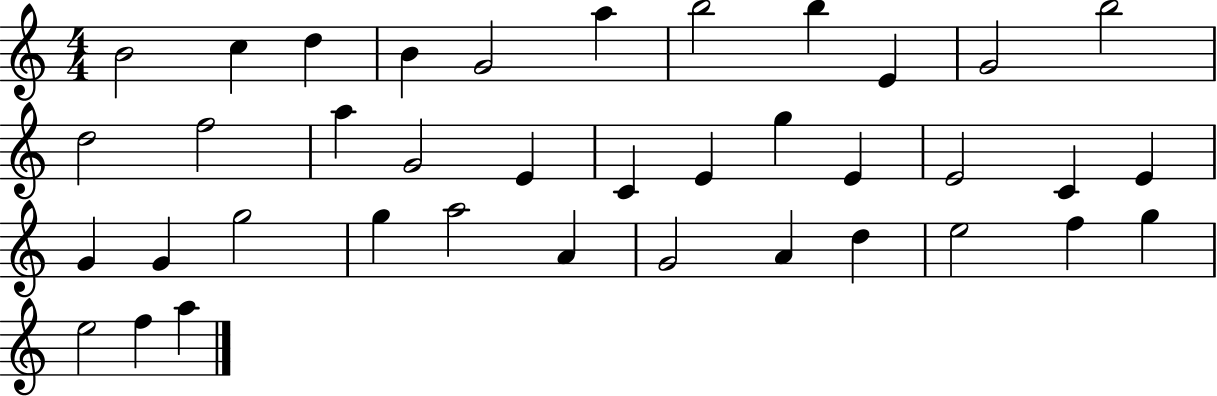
X:1
T:
M:4/4
L:1/8
K:C
B4 c2 d2 | B2 G4 a2 | b4 b2 E2 | G4 b4 |
d4 f4 | a2 G4 E2 | C2 E2 g2 E2 | E4 C2 E2 |
G2 G2 g4 | g2 a4 A2 | G4 A2 d2 | e4 f2 g2 |
e4 f2 a2 |]